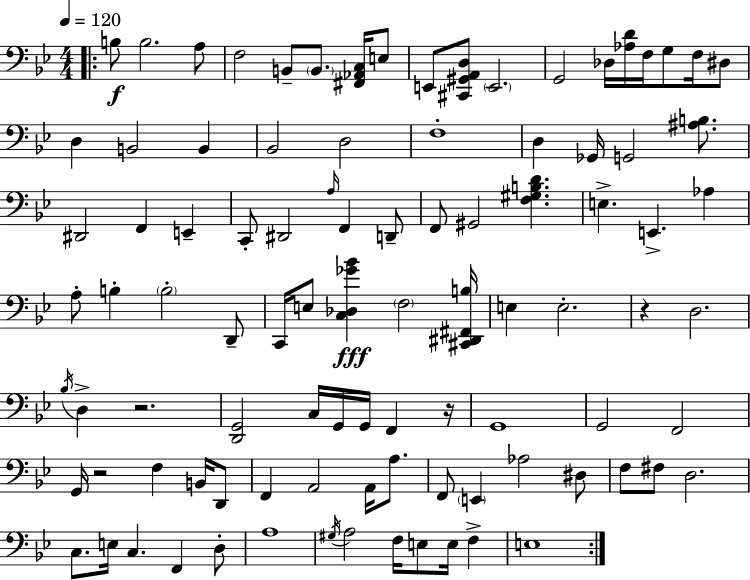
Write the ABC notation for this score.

X:1
T:
M:4/4
L:1/8
Q:1/4=120
K:Gm clef=bass
|: !f!=B, =B,6 A, | F,4 !tenuto!=B,, =B,,3/2 [^F,,_A,,C,]/2 =E, | =E,, [^C,,^G,,A,,D,] =E,,6 | G,,4 _D,/2 [_A,=D]/2 F,/2 G, F,/2 ^D, |
D,2 =B,,4 =B,,2 | B,,4 D,4 | .F,8 | D,2 _G,,/2 =G,,4 [^A,=B,]3/2 |
^D,,4 F,,2 !tenuto!=E,,2 | .C,, ^D,,4 {A,/2} F,,2 !tenuto!=D,, | F,, ^G,,4 [F,^G,=B,D]3 | !accent!=E,3 !accent!=E,,3 _A,2 |
.A, .=B,2 .=B,4 !tenuto!D,, | C,,/2 =E, !fff![C,_D,_GB]2 F,4 [^C,,^D,,^F,,=B,]/2 | =E,2 .=E,6 | z2 D,6 |
{/B,/2} !accent!D,2 z6 | [D,,G,,]4 C,/2 G,,/2 G,,/2 F,,2 z/2 | G,,8 | G,,4 F,,4 |
G,,/2 z4 F,2 =B,,/2 D,, | F,,2 A,,4 A,,/2 A,3/2 | F,, =E,,2 _A,4 ^D, | F, ^F, D,6 |
C,3/2 =E,/2 C,3 F,,2 .D, | A,8 | {/^G,/2} A,4 F,/2 =E, =E,/2 !accent!F,2 | =E,8 :|